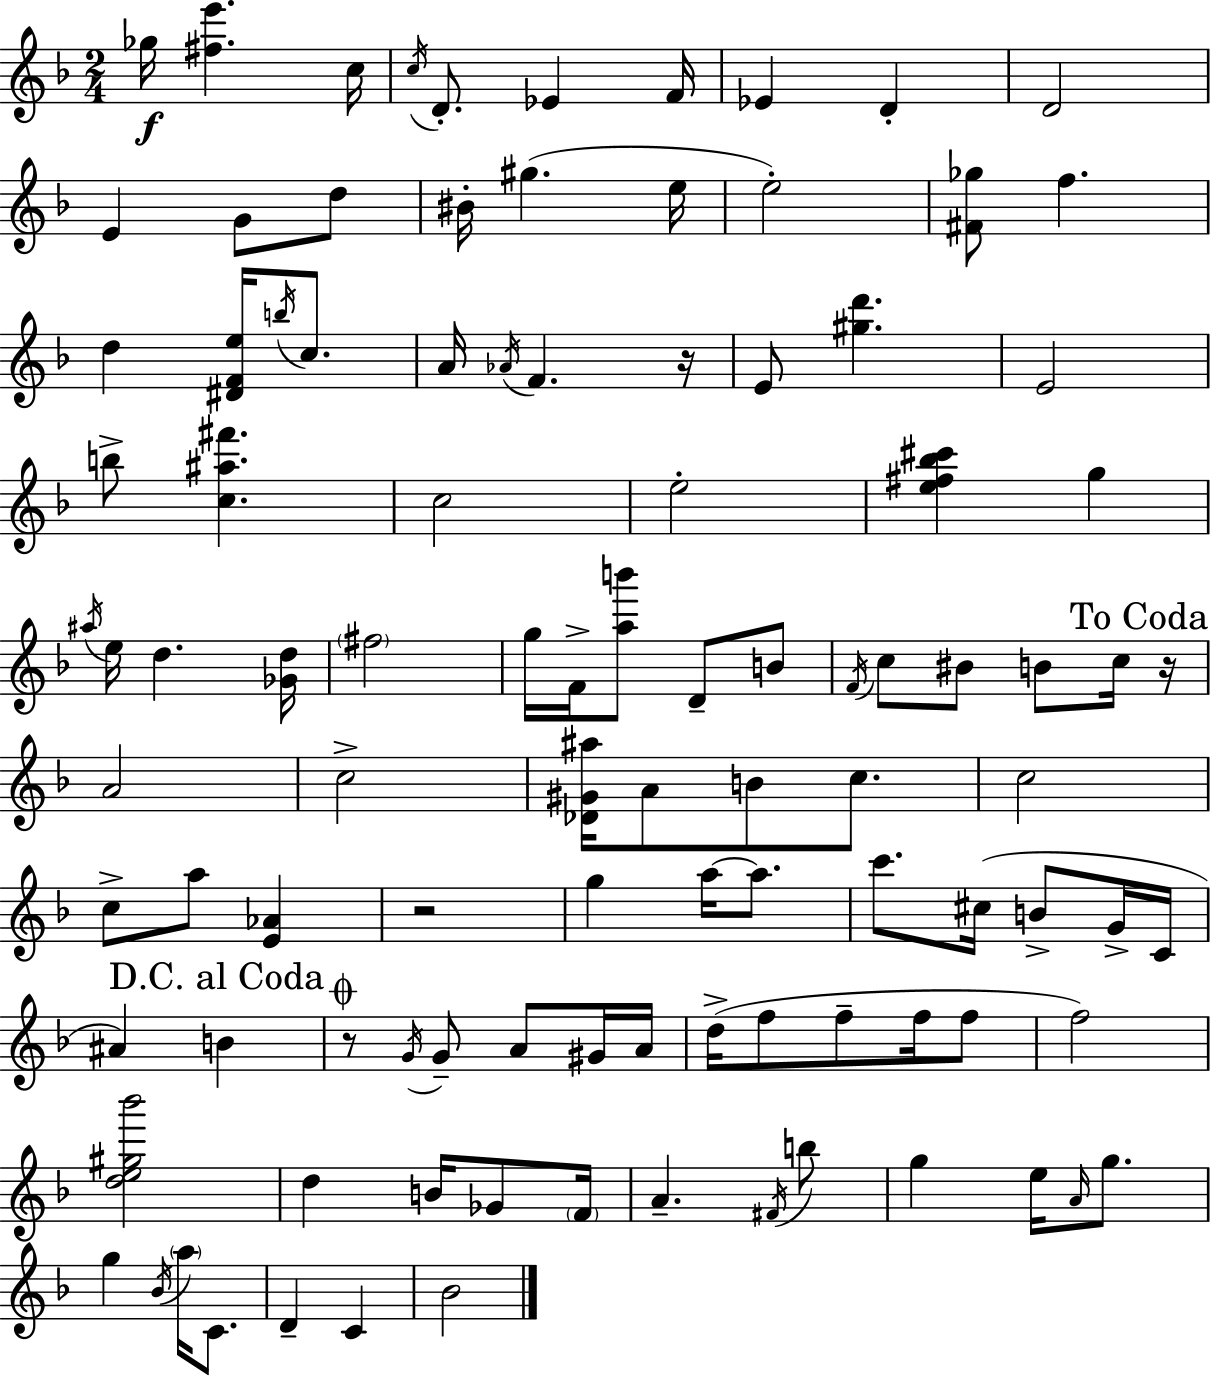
{
  \clef treble
  \numericTimeSignature
  \time 2/4
  \key f \major
  ges''16\f <fis'' e'''>4. c''16 | \acciaccatura { c''16 } d'8.-. ees'4 f'16 | ees'4 d'4-. | d'2 | \break e'4 g'8 d''8 | bis'16-. gis''4.( e''16 | e''2-.) | <fis' ges''>8 f''4. | \break d''4 <dis' f' e''>16 \acciaccatura { b''16 } c''8. | a'16 \acciaccatura { aes'16 } f'4. r16 | e'8 <gis'' d'''>4. | e'2 | \break b''8-> <c'' ais'' fis'''>4. | c''2 | e''2-. | <e'' fis'' bes'' cis'''>4 g''4 | \break \acciaccatura { ais''16 } e''16 d''4. <ges' d''>16 | \parenthesize fis''2 | g''16 f'16-> <a'' b'''>8 d'8-- b'8 | \acciaccatura { f'16 } c''8 bis'8 b'8 c''16 r16 | \break \once \override Score.RehearsalMark.break-visibility = #begin-of-line-invisible \once \override Score.RehearsalMark.self-alignment-X = #RIGHT \mark "To Coda" a'2 | c''2-> | <des' gis' ais''>16 a'8 b'8 c''8. | c''2 | \break c''8-> a''8 <e' aes'>4 | r2 | g''4 a''16~ a''8. | c'''8. cis''16( b'8-> g'16-> c'16 | \break ais'4) b'4 | \once \override Score.RehearsalMark.break-visibility = #begin-of-line-invisible \once \override Score.RehearsalMark.self-alignment-X = #RIGHT \mark "D.C. al Coda" <>^\markup { \musicglyph "scripts.coda" } r8 \acciaccatura { g'16 } g'8-- a'8 gis'16 a'16 | d''16->( f''8 f''8-- f''16 f''8 | f''2) | \break <d'' e'' gis'' bes'''>2 | d''4 b'16 ges'8 \parenthesize f'16 | a'4.-- \acciaccatura { fis'16 } b''8 | g''4 e''16 \grace { a'16 } g''8. | \break g''4 \acciaccatura { bes'16 } \parenthesize a''16 c'8. | d'4-- c'4 | bes'2 | \bar "|."
}